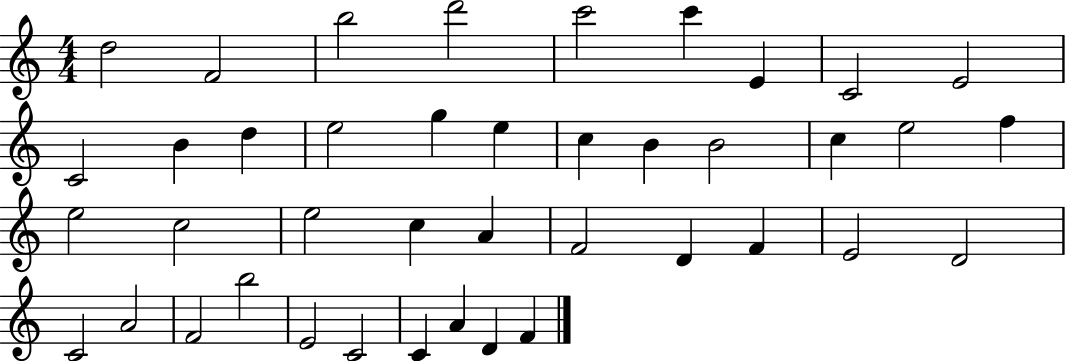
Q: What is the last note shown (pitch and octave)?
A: F4